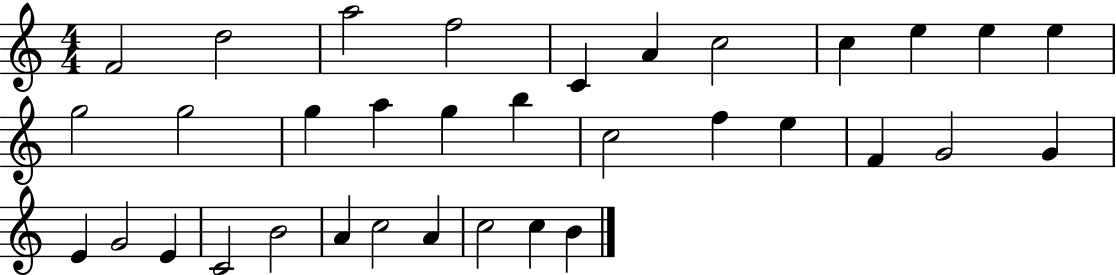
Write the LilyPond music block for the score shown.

{
  \clef treble
  \numericTimeSignature
  \time 4/4
  \key c \major
  f'2 d''2 | a''2 f''2 | c'4 a'4 c''2 | c''4 e''4 e''4 e''4 | \break g''2 g''2 | g''4 a''4 g''4 b''4 | c''2 f''4 e''4 | f'4 g'2 g'4 | \break e'4 g'2 e'4 | c'2 b'2 | a'4 c''2 a'4 | c''2 c''4 b'4 | \break \bar "|."
}